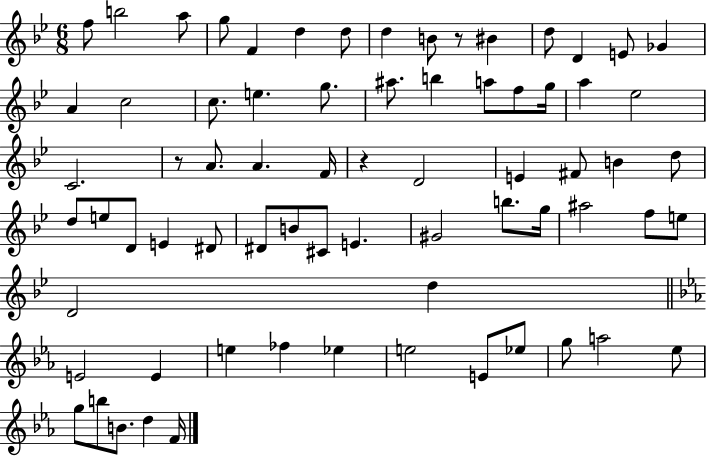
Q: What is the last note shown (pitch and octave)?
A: F4